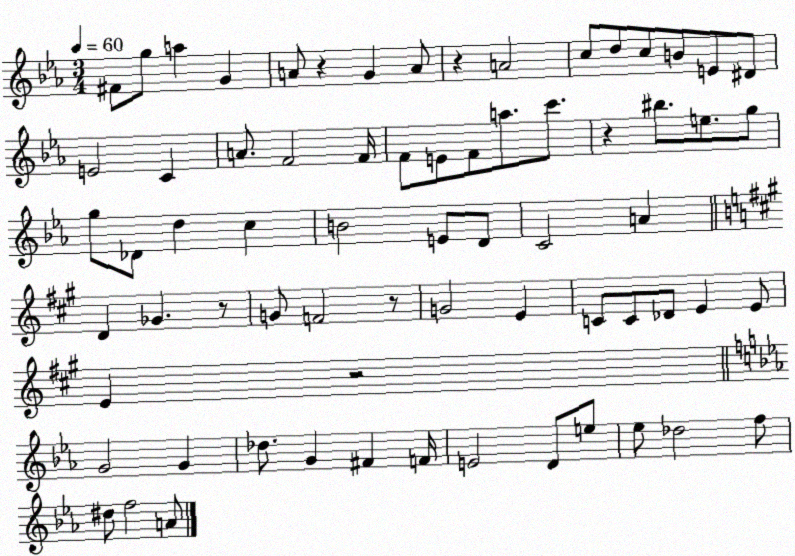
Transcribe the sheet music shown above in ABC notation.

X:1
T:
M:3/4
L:1/8
Q:1/4=60
K:Eb
^F g =a2 G2 | =A z2 G2 =A | z2 =A4 | c d c =B =E ^D |
=E4 C2 | =A3/2 F4 F/2 | F =E F =a3/2 c'3/2 | z2 ^b3/2 =e3/2 g |
g _D =d2 c2 | =B4 =E D | C4 =A2 ||
K:A
D2 _G3 z | =G =F4 z | =G4 E2 | =C =C _D E2 E |
E2 z4 ||
K:Eb
G4 G2 | _d3/2 G2 ^F2 =F/2 | =E4 D =e | e _d4 f |
^d f4 =A |]